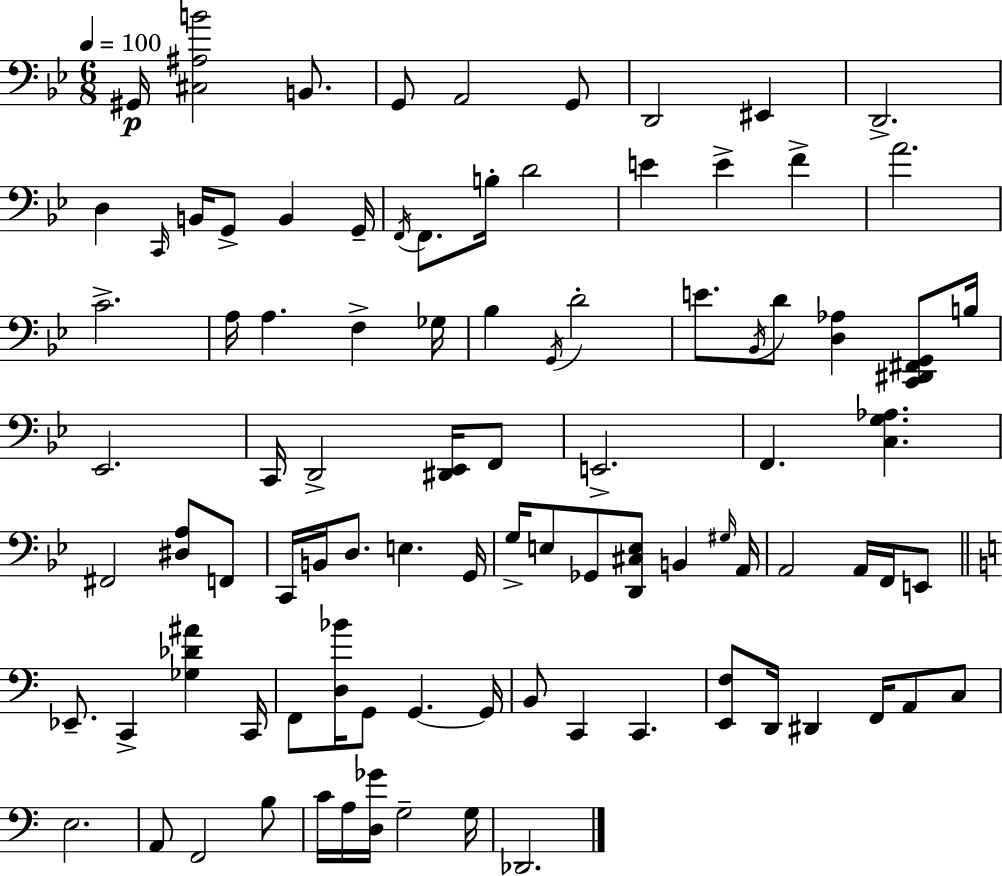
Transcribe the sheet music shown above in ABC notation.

X:1
T:
M:6/8
L:1/8
Q:1/4=100
K:Bb clef=bass
!p!^G,,/2 [^C,^A,=B]4 =B,,3/2 | G,, A,,4 G,, | D,,4 ^E,,2 | !accent!D,,6 |
D,2 {C,,/2} =B,,/2 !accent!G,, =B,,2 !tenuto!G,,/2 | {/F,,/2} F,,3/2 .=B,/2 D4 | =E2 !accent!=E2 !accent!F2 | A6 |
!accent!C6 | A,/2 A,3 !accent!F,2 _G,/2 | B,2 {/G,,/2} .D4 | =E3/2 {/B,,/2} D [D,_A,]2 [C,,^D,,^F,,G,,] =B,/2 |
E,,6 | C,,/2 !accent!D,,4 [^D,,E,,]/2 F,, | !accent!=E,,6 | F,,3 [C,G,_A,]3 |
^F,,4 [^D,A,] =F,, | C,,/2 =B,,/2 D,3/2 =E,3 G,,/2 | !accent!G,/2 =E, _G,, [D,,^C,=E,] =B,,2 {^G,/2} A,,/2 | A,,4 A,,/2 F,,/2 =E,, ||
K:C clef=bass
!tenuto!_E,,3/2 !accent!C,,2 [_G,_D^A]2 C,,/2 | F,, [D,_B]/2 G,, G,,3- G,,/2 | B,, C,,2 C,,3 | [E,,F,] D,,/2 ^D,,2 F,,/2 A,, C, |
E,6 | A,, F,,4 B, | C/2 A,/2 [D,_G]/2 !tenuto!=G,4 =G,/2 | _D,,6 |]